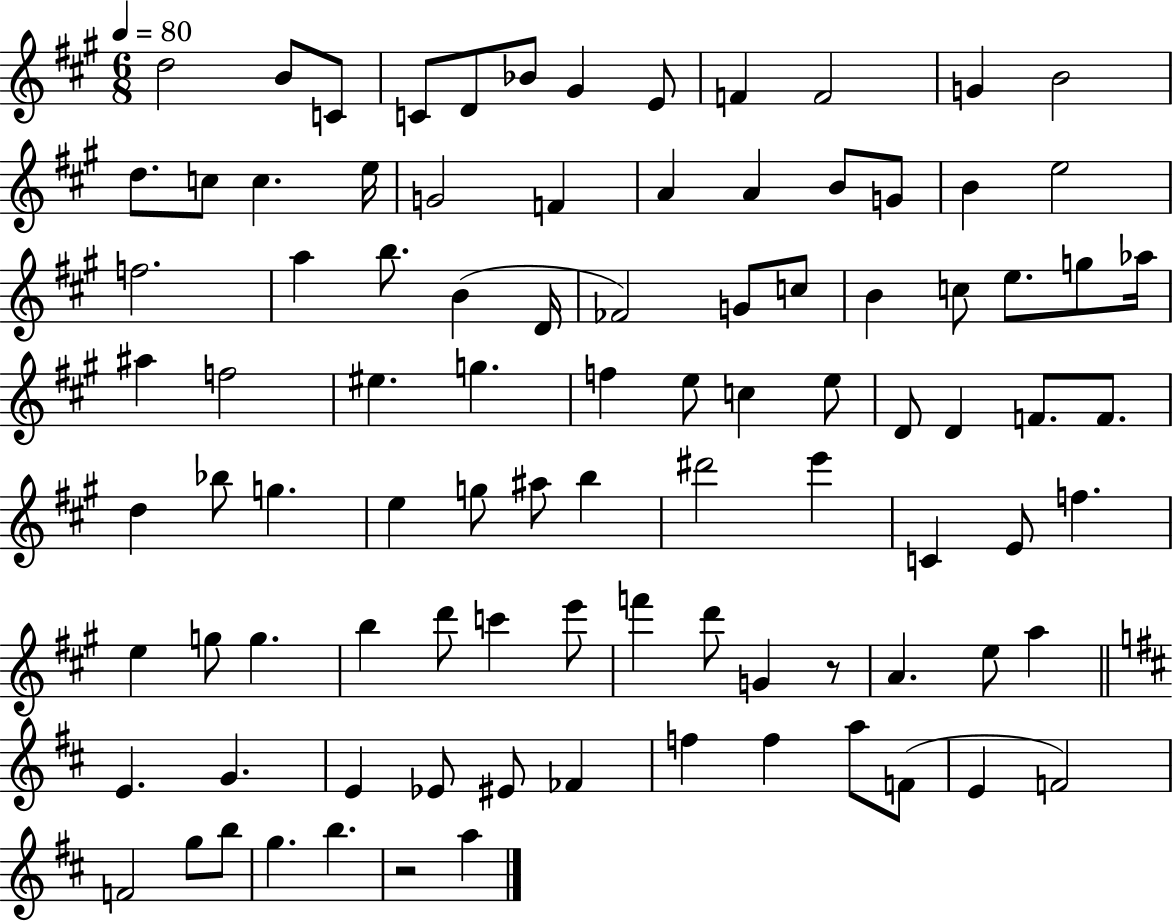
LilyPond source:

{
  \clef treble
  \numericTimeSignature
  \time 6/8
  \key a \major
  \tempo 4 = 80
  d''2 b'8 c'8 | c'8 d'8 bes'8 gis'4 e'8 | f'4 f'2 | g'4 b'2 | \break d''8. c''8 c''4. e''16 | g'2 f'4 | a'4 a'4 b'8 g'8 | b'4 e''2 | \break f''2. | a''4 b''8. b'4( d'16 | fes'2) g'8 c''8 | b'4 c''8 e''8. g''8 aes''16 | \break ais''4 f''2 | eis''4. g''4. | f''4 e''8 c''4 e''8 | d'8 d'4 f'8. f'8. | \break d''4 bes''8 g''4. | e''4 g''8 ais''8 b''4 | dis'''2 e'''4 | c'4 e'8 f''4. | \break e''4 g''8 g''4. | b''4 d'''8 c'''4 e'''8 | f'''4 d'''8 g'4 r8 | a'4. e''8 a''4 | \break \bar "||" \break \key d \major e'4. g'4. | e'4 ees'8 eis'8 fes'4 | f''4 f''4 a''8 f'8( | e'4 f'2) | \break f'2 g''8 b''8 | g''4. b''4. | r2 a''4 | \bar "|."
}